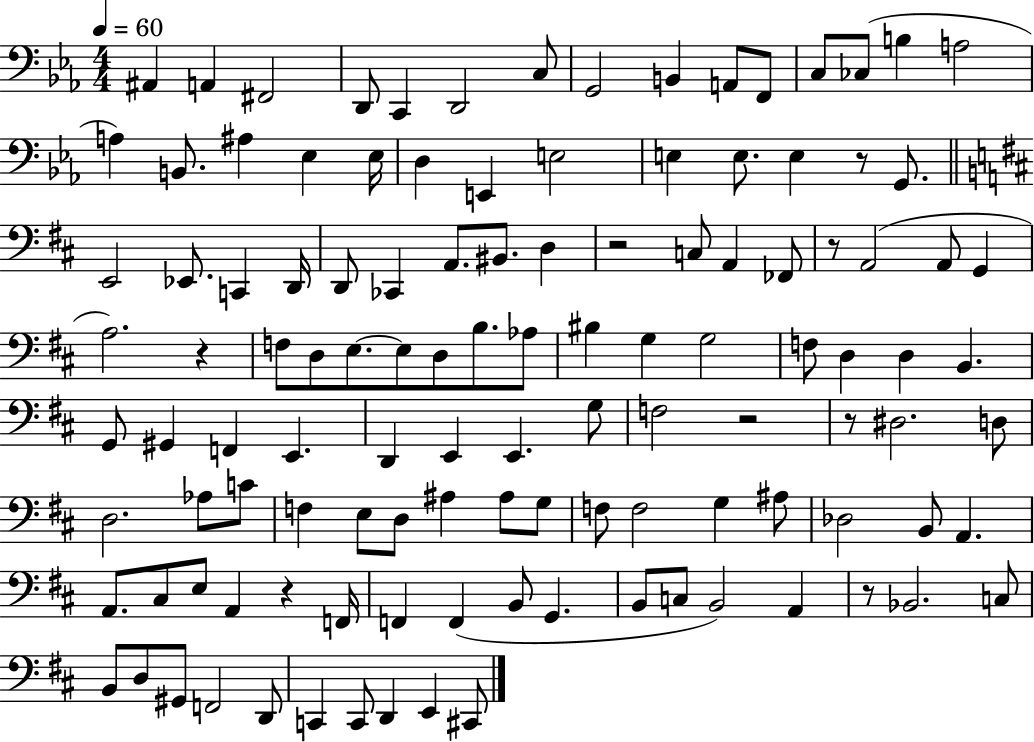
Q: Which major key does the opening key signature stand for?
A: Eb major